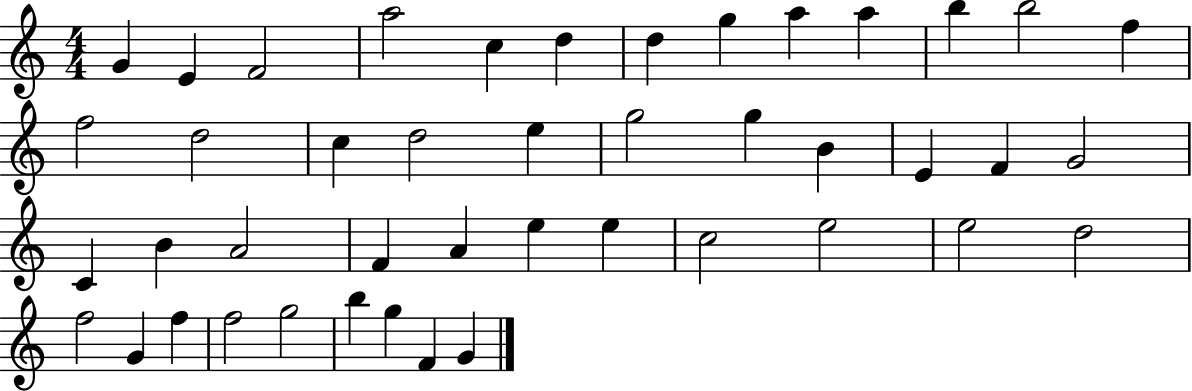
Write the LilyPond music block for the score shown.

{
  \clef treble
  \numericTimeSignature
  \time 4/4
  \key c \major
  g'4 e'4 f'2 | a''2 c''4 d''4 | d''4 g''4 a''4 a''4 | b''4 b''2 f''4 | \break f''2 d''2 | c''4 d''2 e''4 | g''2 g''4 b'4 | e'4 f'4 g'2 | \break c'4 b'4 a'2 | f'4 a'4 e''4 e''4 | c''2 e''2 | e''2 d''2 | \break f''2 g'4 f''4 | f''2 g''2 | b''4 g''4 f'4 g'4 | \bar "|."
}